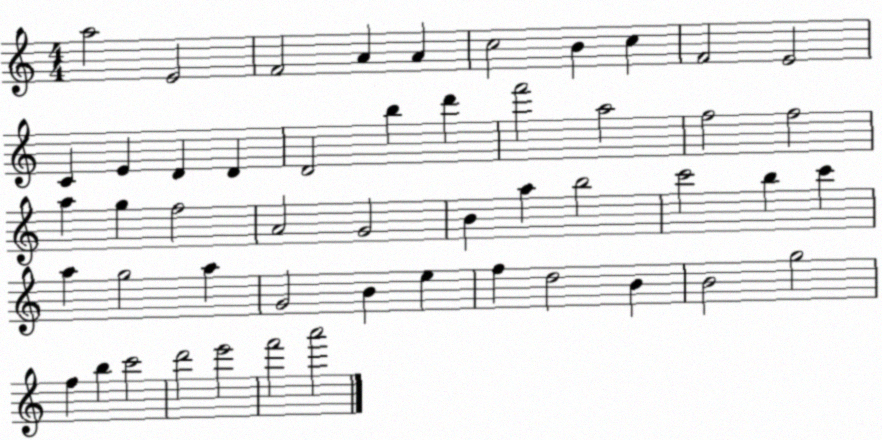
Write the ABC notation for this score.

X:1
T:
M:4/4
L:1/8
K:C
a4 E4 | F4 A2 A2 | c4 B2 c2 | F4 E4 |
C2 E2 D2 D2 | D4 b2 d'2 | f'4 a4 | f4 f4 |
a2 g2 f4 | A4 G4 | B2 a2 b4 | c'4 b2 c'2 |
a2 g4 a2 | G4 B2 e2 | f2 d4 B2 | B4 g4 |
f2 b2 c'4 | d'4 e'4 | f'4 a'4 |]